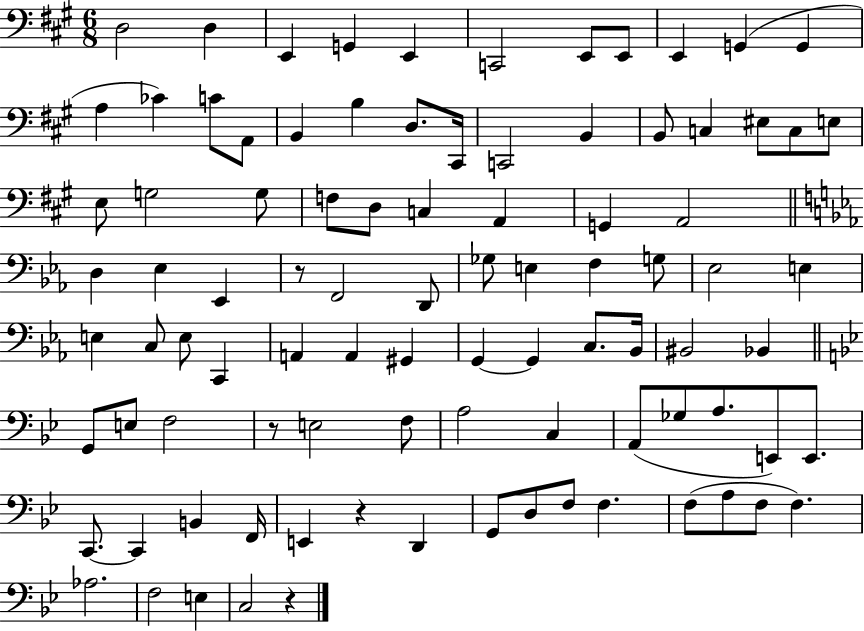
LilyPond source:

{
  \clef bass
  \numericTimeSignature
  \time 6/8
  \key a \major
  d2 d4 | e,4 g,4 e,4 | c,2 e,8 e,8 | e,4 g,4( g,4 | \break a4 ces'4) c'8 a,8 | b,4 b4 d8. cis,16 | c,2 b,4 | b,8 c4 eis8 c8 e8 | \break e8 g2 g8 | f8 d8 c4 a,4 | g,4 a,2 | \bar "||" \break \key ees \major d4 ees4 ees,4 | r8 f,2 d,8 | ges8 e4 f4 g8 | ees2 e4 | \break e4 c8 e8 c,4 | a,4 a,4 gis,4 | g,4~ g,4 c8. bes,16 | bis,2 bes,4 | \break \bar "||" \break \key g \minor g,8 e8 f2 | r8 e2 f8 | a2 c4 | a,8( ges8 a8. e,8) e,8. | \break c,8.~ c,4 b,4 f,16 | e,4 r4 d,4 | g,8 d8 f8 f4. | f8( a8 f8 f4.) | \break aes2. | f2 e4 | c2 r4 | \bar "|."
}